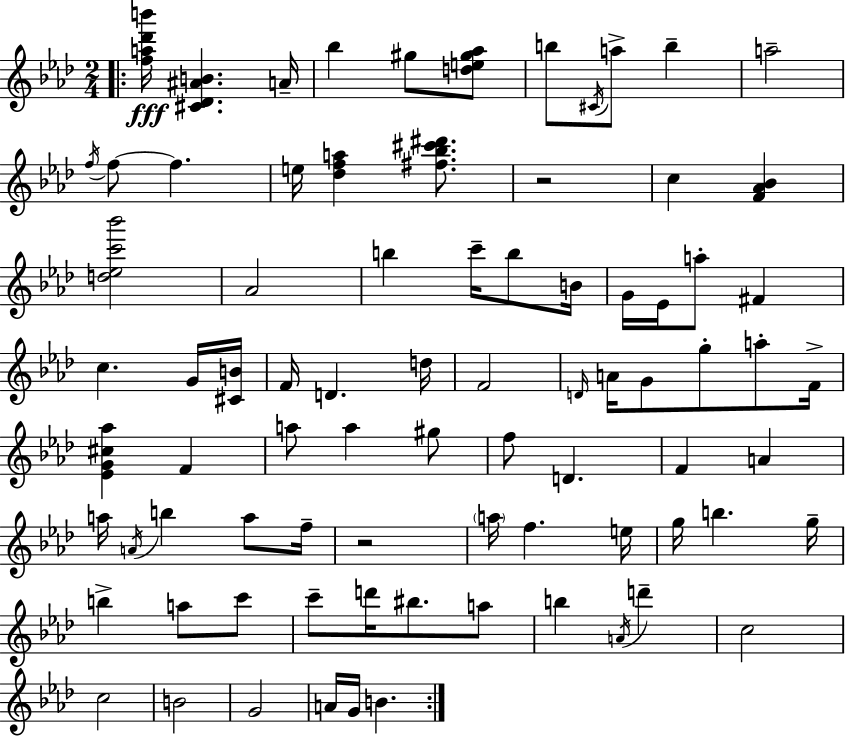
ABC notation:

X:1
T:
M:2/4
L:1/8
K:Fm
|: !fff![f=ad'=b']/2 [^CD^A=B]3 !tenuto!=A/2 | b2 ^g [=d=e^ga] | =b {/^C/2} !accent!=a !tenuto!=b2 | !tenuto!=a4 |
{/f/2} f- f3 | =e/2 [df=a]2 [^fb^c'^d']3/2 | z4 | c2 [FAB]2 |
[=dec'b']4 | A4 | =b2 !tenuto!c'/2 =b =B/2 | G/2 E/2 .=a ^F2 |
c3 G/2 [^C=B]/2 | F/2 =D3 =d/2 | F4 | {=D/2} =A/2 G .g .=a !accent!F/2 |
[EG^ca]2 F2 | =a =a2 ^g | f =D3 | F2 =A2 |
=a/2 {/=A/2} =b2 =a !tenuto!f/2 | z4 | =a/2 f3 =e/2 | g/2 =b3 !tenuto!g/2 |
!accent!=b2 =a c' | !tenuto!c' =d'/2 ^b3/2 =a | =b2 {/=A/2} !tenuto!=d'2 | c4 |
c4 | =B4 | G4 | =A/2 G/2 =B3 :|